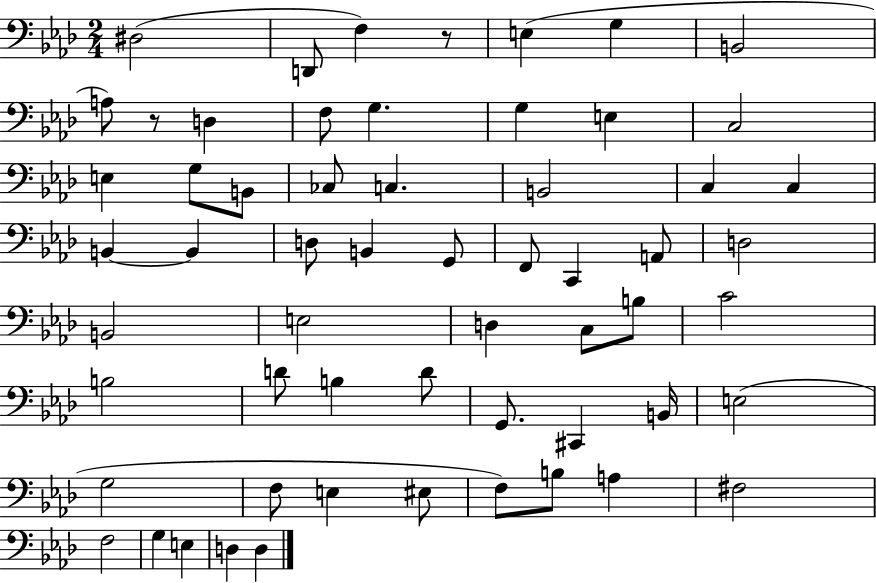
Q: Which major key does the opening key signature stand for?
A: Ab major